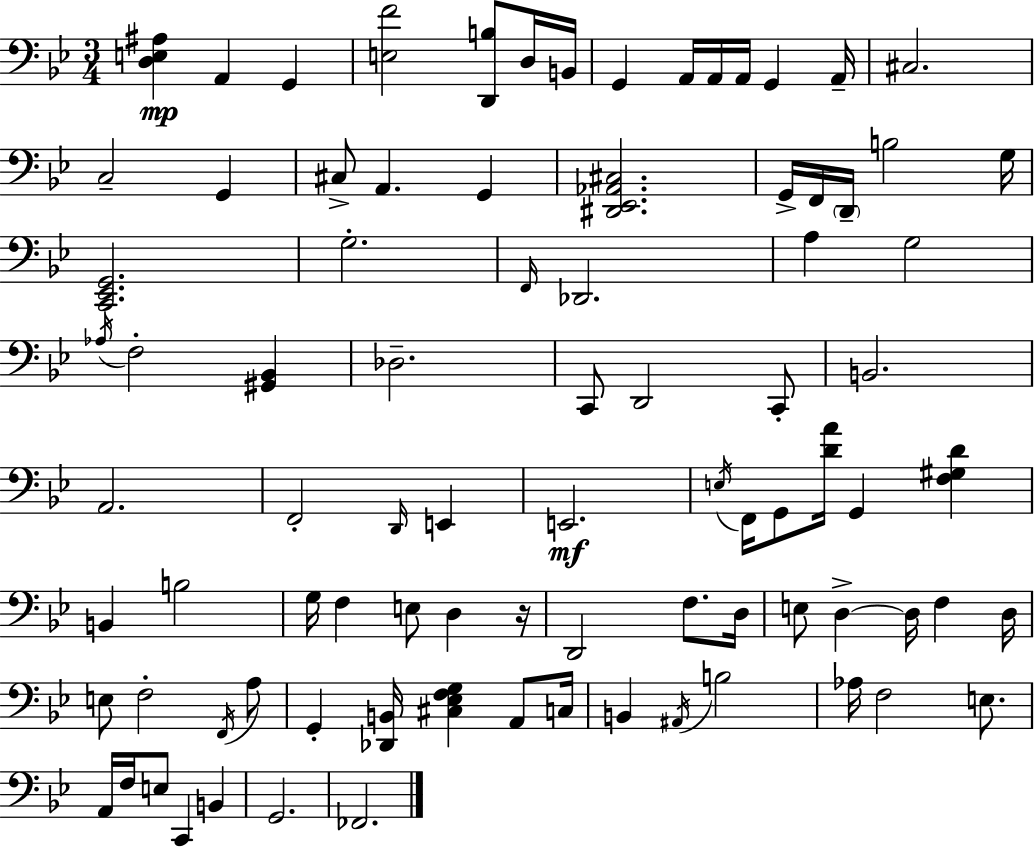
{
  \clef bass
  \numericTimeSignature
  \time 3/4
  \key g \minor
  <d e ais>4\mp a,4 g,4 | <e f'>2 <d, b>8 d16 b,16 | g,4 a,16 a,16 a,16 g,4 a,16-- | cis2. | \break c2-- g,4 | cis8-> a,4. g,4 | <dis, ees, aes, cis>2. | g,16-> f,16 \parenthesize d,16-- b2 g16 | \break <c, ees, g,>2. | g2.-. | \grace { f,16 } des,2. | a4 g2 | \break \acciaccatura { aes16 } f2-. <gis, bes,>4 | des2.-- | c,8 d,2 c,8-. | b,2. | \break a,2. | f,2-. \grace { d,16 } e,4 | e,2.\mf | \acciaccatura { e16 } f,16 g,8 <d' a'>16 g,4 <f gis d'>4 | \break b,4 b2 | g16 f4 e8 d4 r16 | d,2 f8. d16 | e8 d4->~ d16 f4 d16 | \break e8 f2-. \acciaccatura { f,16 } a8 | g,4-. <des, b,>16 <cis ees f g>4 a,8 c16 | b,4 \acciaccatura { ais,16 } b2 | aes16 f2 e8. | \break a,16 f16 e8 c,4 b,4 | g,2. | fes,2. | \bar "|."
}